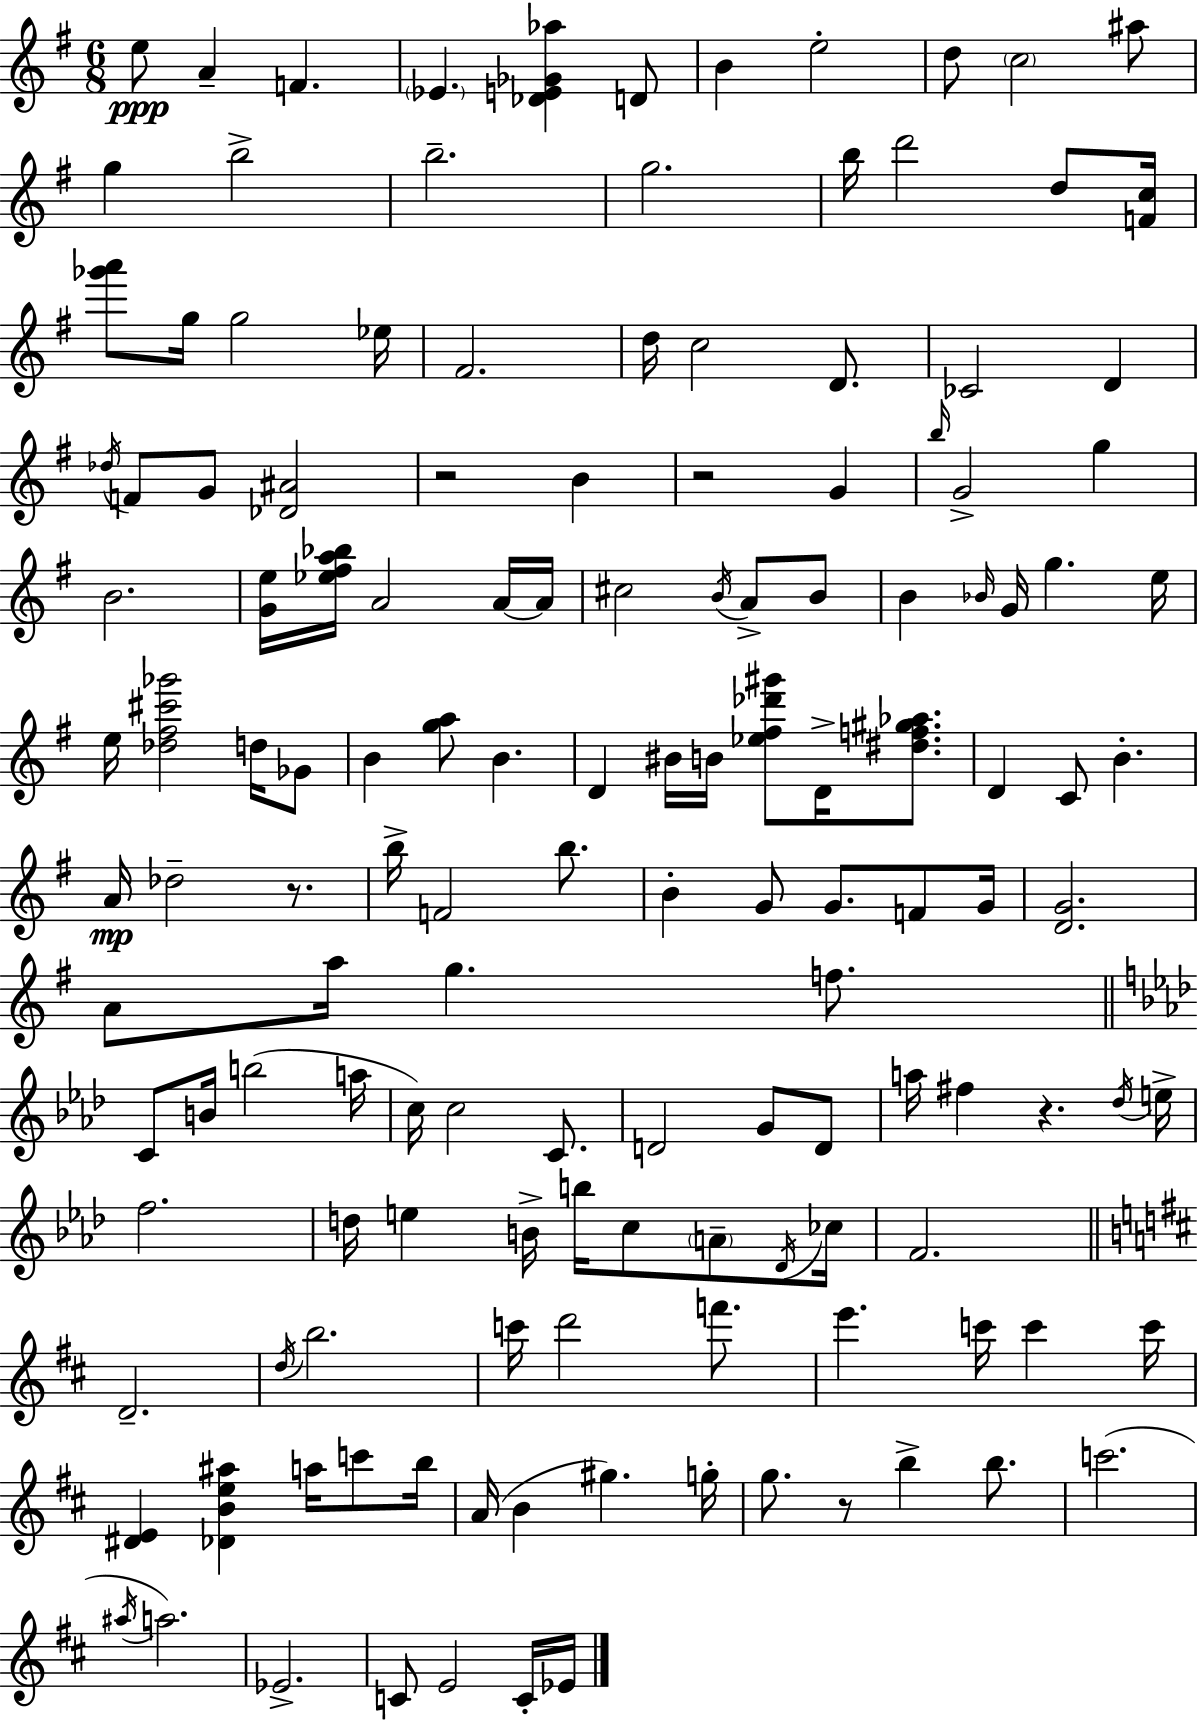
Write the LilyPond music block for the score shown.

{
  \clef treble
  \numericTimeSignature
  \time 6/8
  \key g \major
  e''8\ppp a'4-- f'4. | \parenthesize ees'4. <des' e' ges' aes''>4 d'8 | b'4 e''2-. | d''8 \parenthesize c''2 ais''8 | \break g''4 b''2-> | b''2.-- | g''2. | b''16 d'''2 d''8 <f' c''>16 | \break <ges''' a'''>8 g''16 g''2 ees''16 | fis'2. | d''16 c''2 d'8. | ces'2 d'4 | \break \acciaccatura { des''16 } f'8 g'8 <des' ais'>2 | r2 b'4 | r2 g'4 | \grace { b''16 } g'2-> g''4 | \break b'2. | <g' e''>16 <ees'' fis'' a'' bes''>16 a'2 a'16~ a'16 | cis''2 \acciaccatura { b'16 } a'8-> b'8 | b'4 \grace { bes'16 } g'16 g''4. e''16 | \break e''16 <des'' fis'' cis''' ges'''>2 d''16 ges'8 | b'4 <g'' a''>8 b'4. | d'4 bis'16 b'16 <ees'' fis'' des''' gis'''>8 d'16-> <dis'' f'' gis'' aes''>8. | d'4 c'8 b'4.-. | \break a'16\mp des''2-- r8. | b''16-> f'2 b''8. | b'4-. g'8 g'8. f'8 g'16 | <d' g'>2. | \break a'8 a''16 g''4. f''8. | \bar "||" \break \key aes \major c'8 b'16 b''2( a''16 | c''16) c''2 c'8. | d'2 g'8 d'8 | a''16 fis''4 r4. \acciaccatura { des''16 } e''16-> | \break f''2. | d''16 e''4 b'16-> b''16 c''8 \parenthesize a'8-- \acciaccatura { des'16 } ces''16 | f'2. | \bar "||" \break \key d \major d'2.-- | \acciaccatura { d''16 } b''2. | c'''16 d'''2 f'''8. | e'''4. c'''16 c'''4 c'''16 | \break <dis' e'>4 <des' b' e'' ais''>4 a''16 c'''8 b''16 | a'16( b'4 gis''4.) g''16-. | g''8. r8 b''4-> b''8. | c'''2.( | \break \acciaccatura { ais''16 } a''2.) | ees'2.-> | c'8 e'2 c'16-. ees'16 | \bar "|."
}